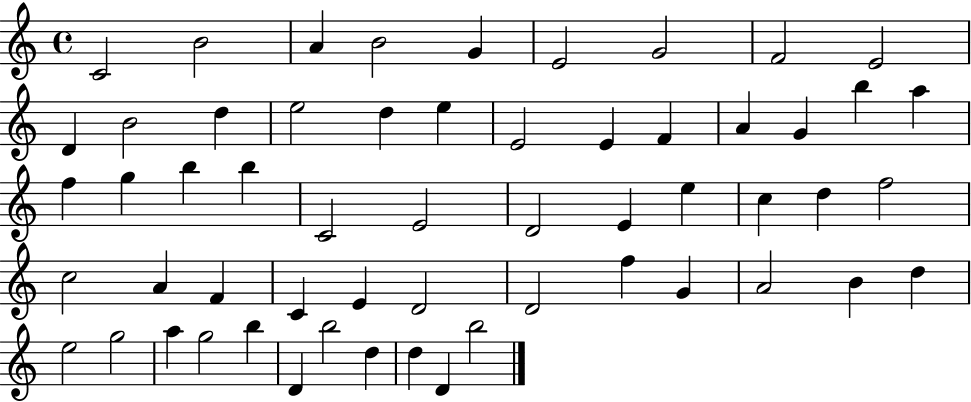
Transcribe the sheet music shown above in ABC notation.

X:1
T:
M:C
L:1/8
K:C
C4 B4 | A2 B4 G2 | E4 G4 | F4 E4 |
D2 B4 d2 | e4 d2 e2 | E4 E2 F2 | A2 G2 b2 a2 |
f2 g2 b2 b2 | C4 E4 | D4 E2 e2 | c2 d2 f4 |
c4 A2 F2 | C2 E2 D4 | D4 f2 G2 | A4 B2 d2 |
e4 g4 | a2 g4 b2 | D2 b4 d2 | d2 D2 b4 |]